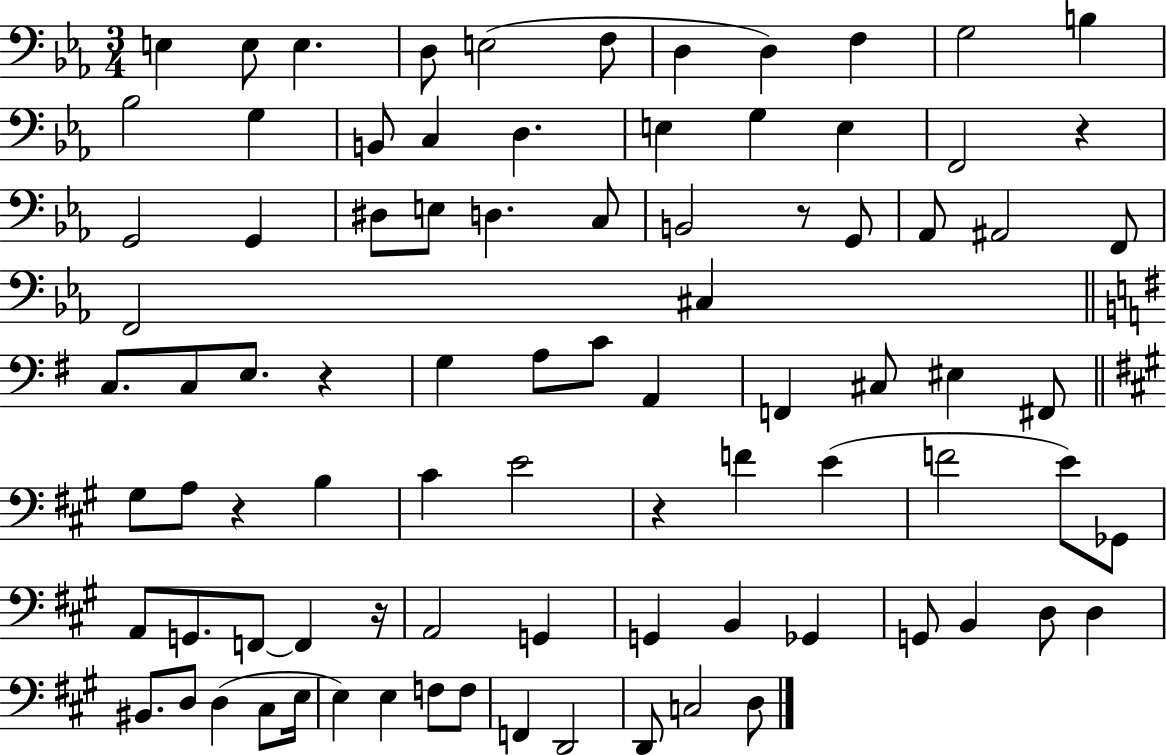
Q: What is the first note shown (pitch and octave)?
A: E3